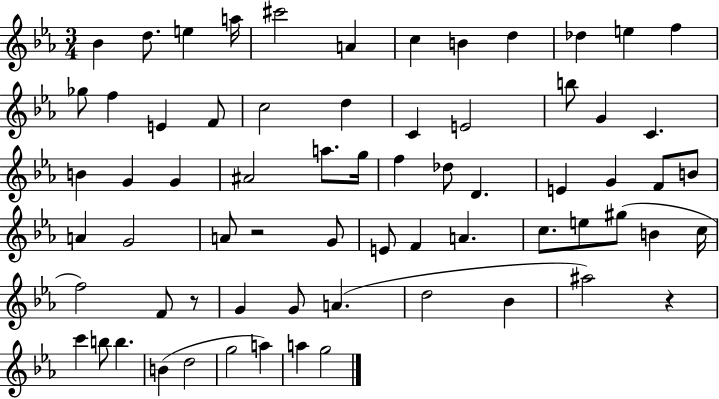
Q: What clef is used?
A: treble